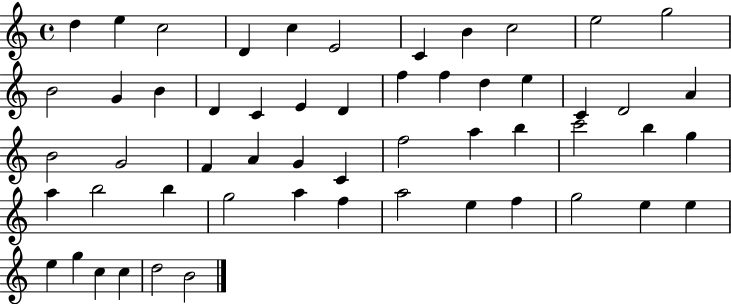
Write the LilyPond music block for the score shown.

{
  \clef treble
  \time 4/4
  \defaultTimeSignature
  \key c \major
  d''4 e''4 c''2 | d'4 c''4 e'2 | c'4 b'4 c''2 | e''2 g''2 | \break b'2 g'4 b'4 | d'4 c'4 e'4 d'4 | f''4 f''4 d''4 e''4 | c'4 d'2 a'4 | \break b'2 g'2 | f'4 a'4 g'4 c'4 | f''2 a''4 b''4 | c'''2 b''4 g''4 | \break a''4 b''2 b''4 | g''2 a''4 f''4 | a''2 e''4 f''4 | g''2 e''4 e''4 | \break e''4 g''4 c''4 c''4 | d''2 b'2 | \bar "|."
}